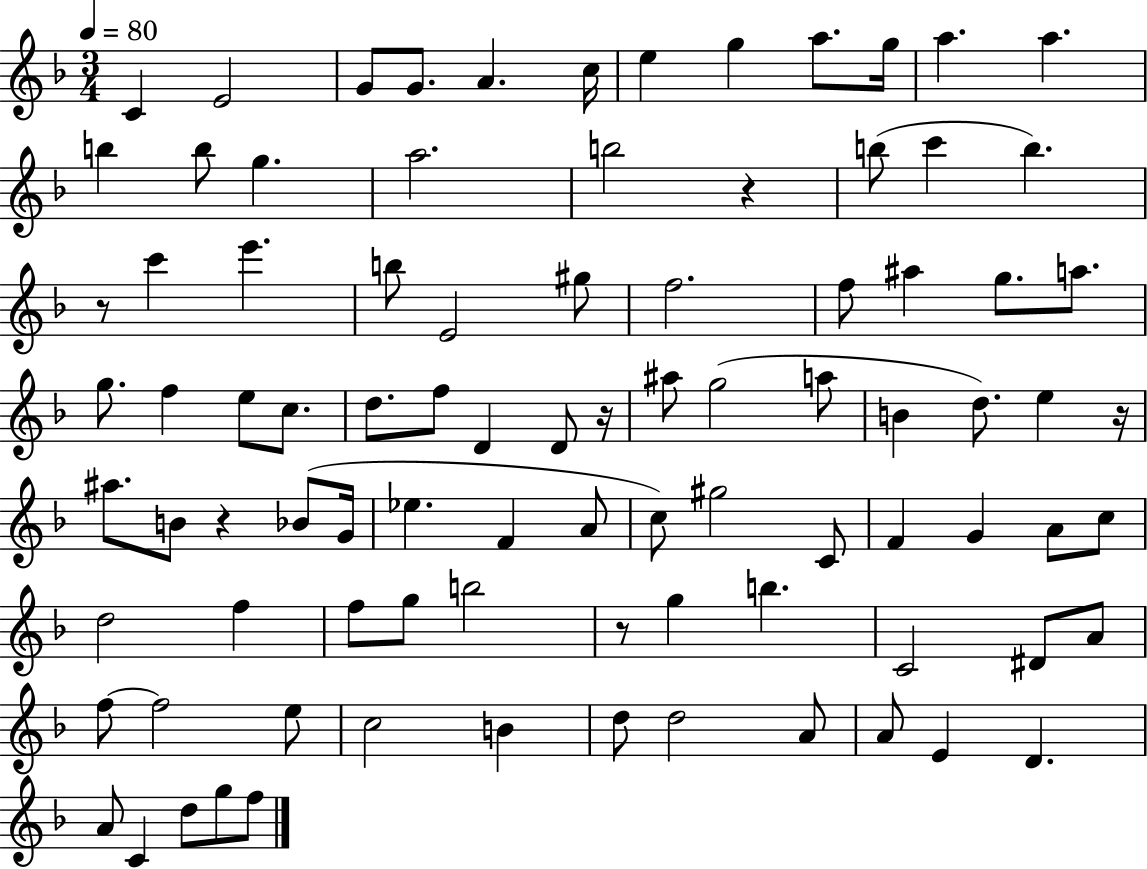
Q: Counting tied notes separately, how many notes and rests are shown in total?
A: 90